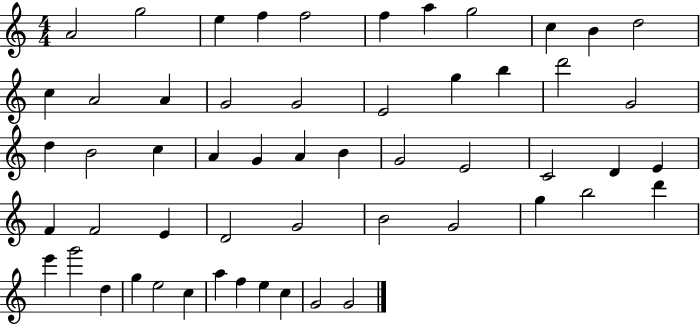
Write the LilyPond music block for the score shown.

{
  \clef treble
  \numericTimeSignature
  \time 4/4
  \key c \major
  a'2 g''2 | e''4 f''4 f''2 | f''4 a''4 g''2 | c''4 b'4 d''2 | \break c''4 a'2 a'4 | g'2 g'2 | e'2 g''4 b''4 | d'''2 g'2 | \break d''4 b'2 c''4 | a'4 g'4 a'4 b'4 | g'2 e'2 | c'2 d'4 e'4 | \break f'4 f'2 e'4 | d'2 g'2 | b'2 g'2 | g''4 b''2 d'''4 | \break e'''4 g'''2 d''4 | g''4 e''2 c''4 | a''4 f''4 e''4 c''4 | g'2 g'2 | \break \bar "|."
}